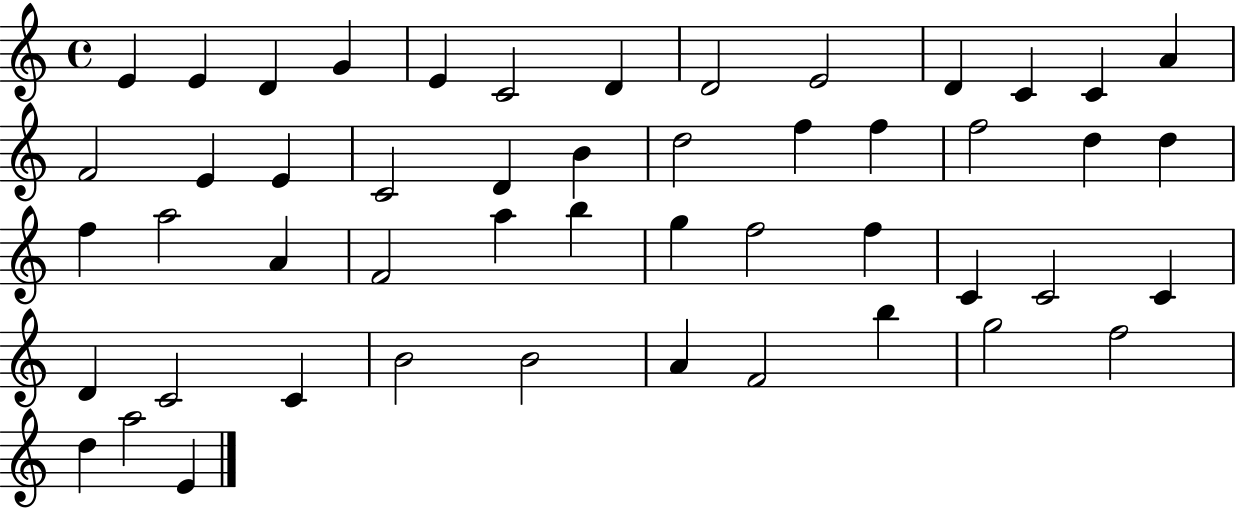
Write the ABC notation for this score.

X:1
T:
M:C
L:1/8
K:C
E2 E2 D2 G2 | E2 C4 D2 | D4 E4 | D2 C2 C2 A2 |
F4 E2 E2 | C4 D2 B2 | d4 f2 f2 | f4 d2 d2 |
f2 a4 A2 | F4 a2 b2 | g2 f4 f2 | C2 C4 C2 |
D2 C4 C2 | B4 B4 | A2 F4 b2 | g4 f4 |
d2 a4 E2 |]